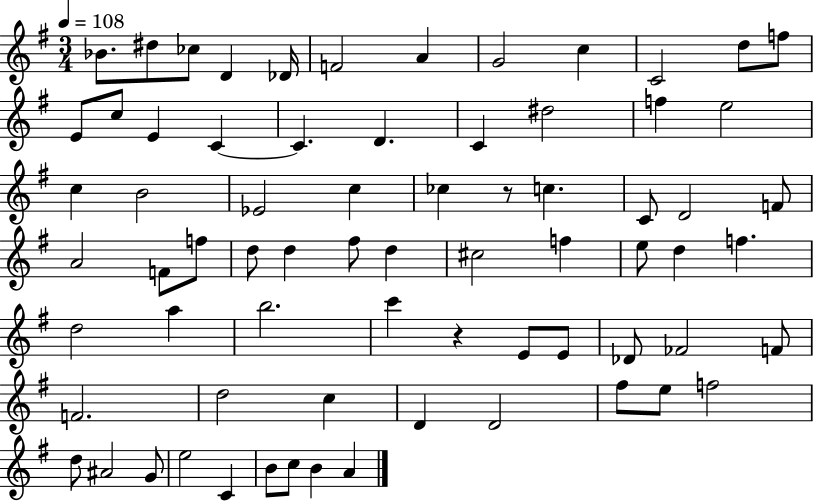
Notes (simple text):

Bb4/e. D#5/e Cb5/e D4/q Db4/s F4/h A4/q G4/h C5/q C4/h D5/e F5/e E4/e C5/e E4/q C4/q C4/q. D4/q. C4/q D#5/h F5/q E5/h C5/q B4/h Eb4/h C5/q Cb5/q R/e C5/q. C4/e D4/h F4/e A4/h F4/e F5/e D5/e D5/q F#5/e D5/q C#5/h F5/q E5/e D5/q F5/q. D5/h A5/q B5/h. C6/q R/q E4/e E4/e Db4/e Fb4/h F4/e F4/h. D5/h C5/q D4/q D4/h F#5/e E5/e F5/h D5/e A#4/h G4/e E5/h C4/q B4/e C5/e B4/q A4/q